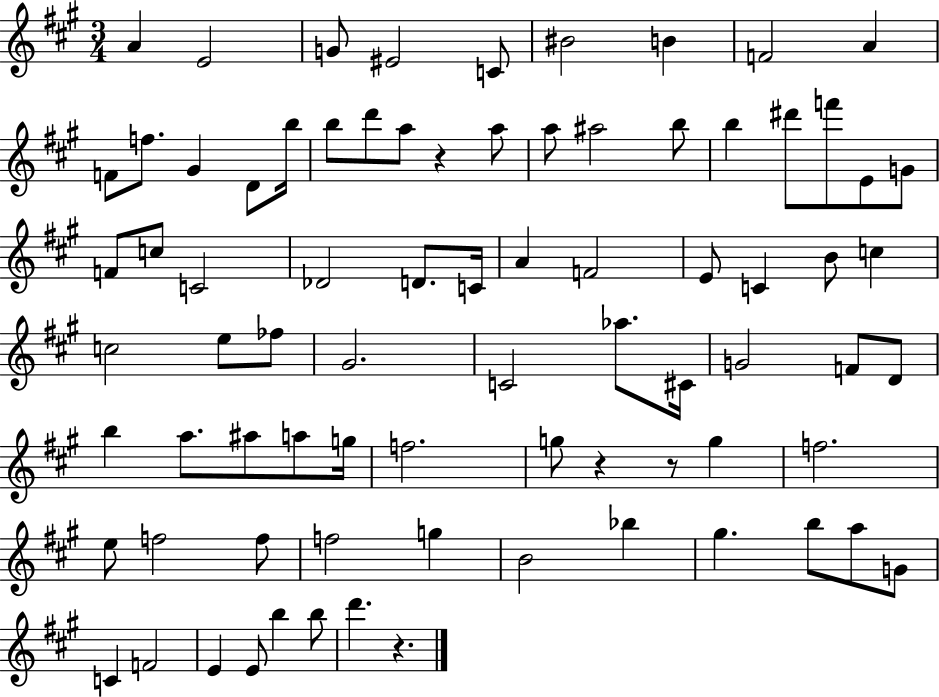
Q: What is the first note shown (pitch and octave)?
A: A4